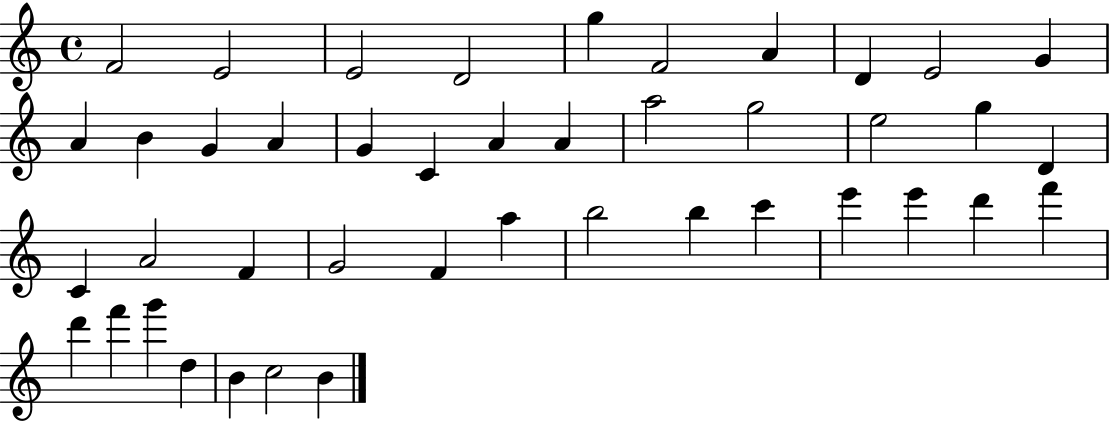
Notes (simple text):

F4/h E4/h E4/h D4/h G5/q F4/h A4/q D4/q E4/h G4/q A4/q B4/q G4/q A4/q G4/q C4/q A4/q A4/q A5/h G5/h E5/h G5/q D4/q C4/q A4/h F4/q G4/h F4/q A5/q B5/h B5/q C6/q E6/q E6/q D6/q F6/q D6/q F6/q G6/q D5/q B4/q C5/h B4/q